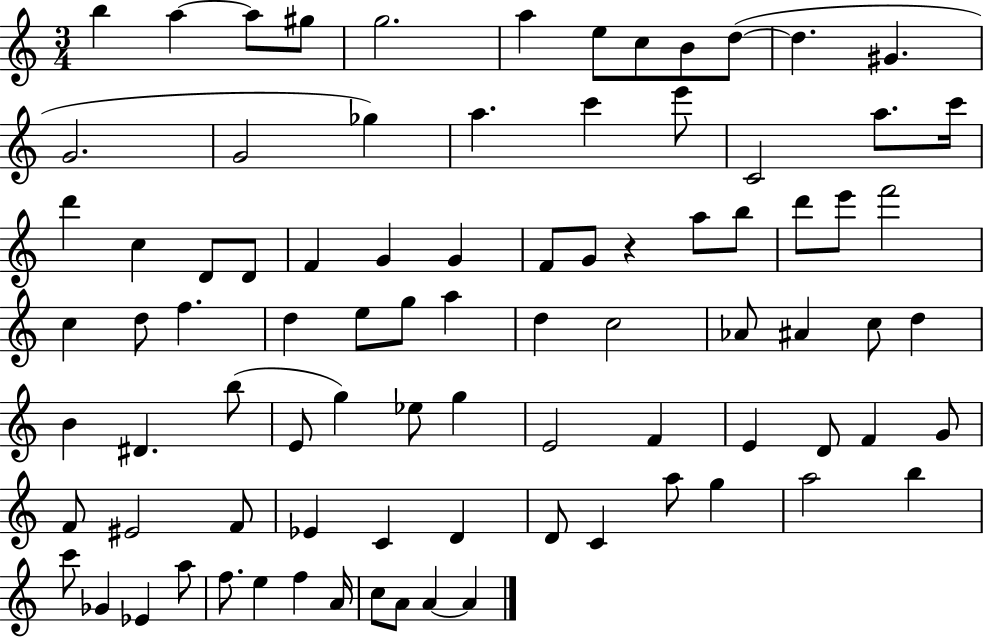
B5/q A5/q A5/e G#5/e G5/h. A5/q E5/e C5/e B4/e D5/e D5/q. G#4/q. G4/h. G4/h Gb5/q A5/q. C6/q E6/e C4/h A5/e. C6/s D6/q C5/q D4/e D4/e F4/q G4/q G4/q F4/e G4/e R/q A5/e B5/e D6/e E6/e F6/h C5/q D5/e F5/q. D5/q E5/e G5/e A5/q D5/q C5/h Ab4/e A#4/q C5/e D5/q B4/q D#4/q. B5/e E4/e G5/q Eb5/e G5/q E4/h F4/q E4/q D4/e F4/q G4/e F4/e E#4/h F4/e Eb4/q C4/q D4/q D4/e C4/q A5/e G5/q A5/h B5/q C6/e Gb4/q Eb4/q A5/e F5/e. E5/q F5/q A4/s C5/e A4/e A4/q A4/q